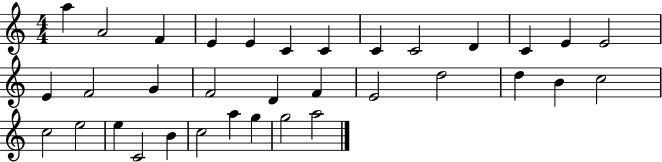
{
  \clef treble
  \numericTimeSignature
  \time 4/4
  \key c \major
  a''4 a'2 f'4 | e'4 e'4 c'4 c'4 | c'4 c'2 d'4 | c'4 e'4 e'2 | \break e'4 f'2 g'4 | f'2 d'4 f'4 | e'2 d''2 | d''4 b'4 c''2 | \break c''2 e''2 | e''4 c'2 b'4 | c''2 a''4 g''4 | g''2 a''2 | \break \bar "|."
}